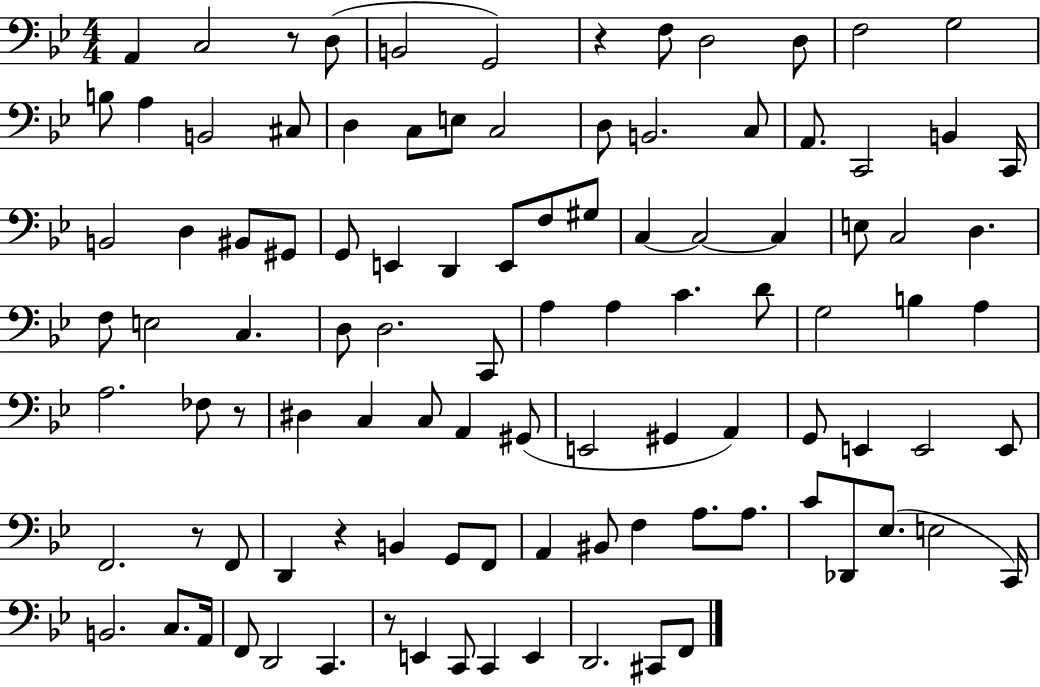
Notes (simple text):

A2/q C3/h R/e D3/e B2/h G2/h R/q F3/e D3/h D3/e F3/h G3/h B3/e A3/q B2/h C#3/e D3/q C3/e E3/e C3/h D3/e B2/h. C3/e A2/e. C2/h B2/q C2/s B2/h D3/q B#2/e G#2/e G2/e E2/q D2/q E2/e F3/e G#3/e C3/q C3/h C3/q E3/e C3/h D3/q. F3/e E3/h C3/q. D3/e D3/h. C2/e A3/q A3/q C4/q. D4/e G3/h B3/q A3/q A3/h. Fb3/e R/e D#3/q C3/q C3/e A2/q G#2/e E2/h G#2/q A2/q G2/e E2/q E2/h E2/e F2/h. R/e F2/e D2/q R/q B2/q G2/e F2/e A2/q B#2/e F3/q A3/e. A3/e. C4/e Db2/e Eb3/e. E3/h C2/s B2/h. C3/e. A2/s F2/e D2/h C2/q. R/e E2/q C2/e C2/q E2/q D2/h. C#2/e F2/e